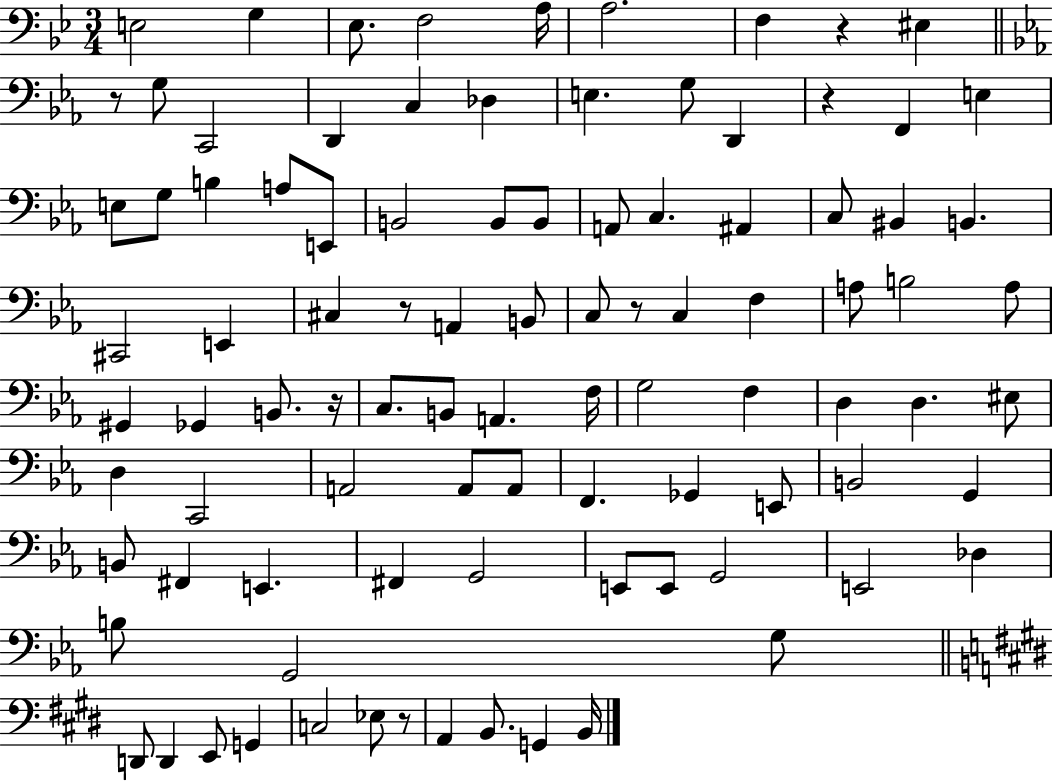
{
  \clef bass
  \numericTimeSignature
  \time 3/4
  \key bes \major
  e2 g4 | ees8. f2 a16 | a2. | f4 r4 eis4 | \break \bar "||" \break \key c \minor r8 g8 c,2 | d,4 c4 des4 | e4. g8 d,4 | r4 f,4 e4 | \break e8 g8 b4 a8 e,8 | b,2 b,8 b,8 | a,8 c4. ais,4 | c8 bis,4 b,4. | \break cis,2 e,4 | cis4 r8 a,4 b,8 | c8 r8 c4 f4 | a8 b2 a8 | \break gis,4 ges,4 b,8. r16 | c8. b,8 a,4. f16 | g2 f4 | d4 d4. eis8 | \break d4 c,2 | a,2 a,8 a,8 | f,4. ges,4 e,8 | b,2 g,4 | \break b,8 fis,4 e,4. | fis,4 g,2 | e,8 e,8 g,2 | e,2 des4 | \break b8 g,2 g8 | \bar "||" \break \key e \major d,8 d,4 e,8 g,4 | c2 ees8 r8 | a,4 b,8. g,4 b,16 | \bar "|."
}